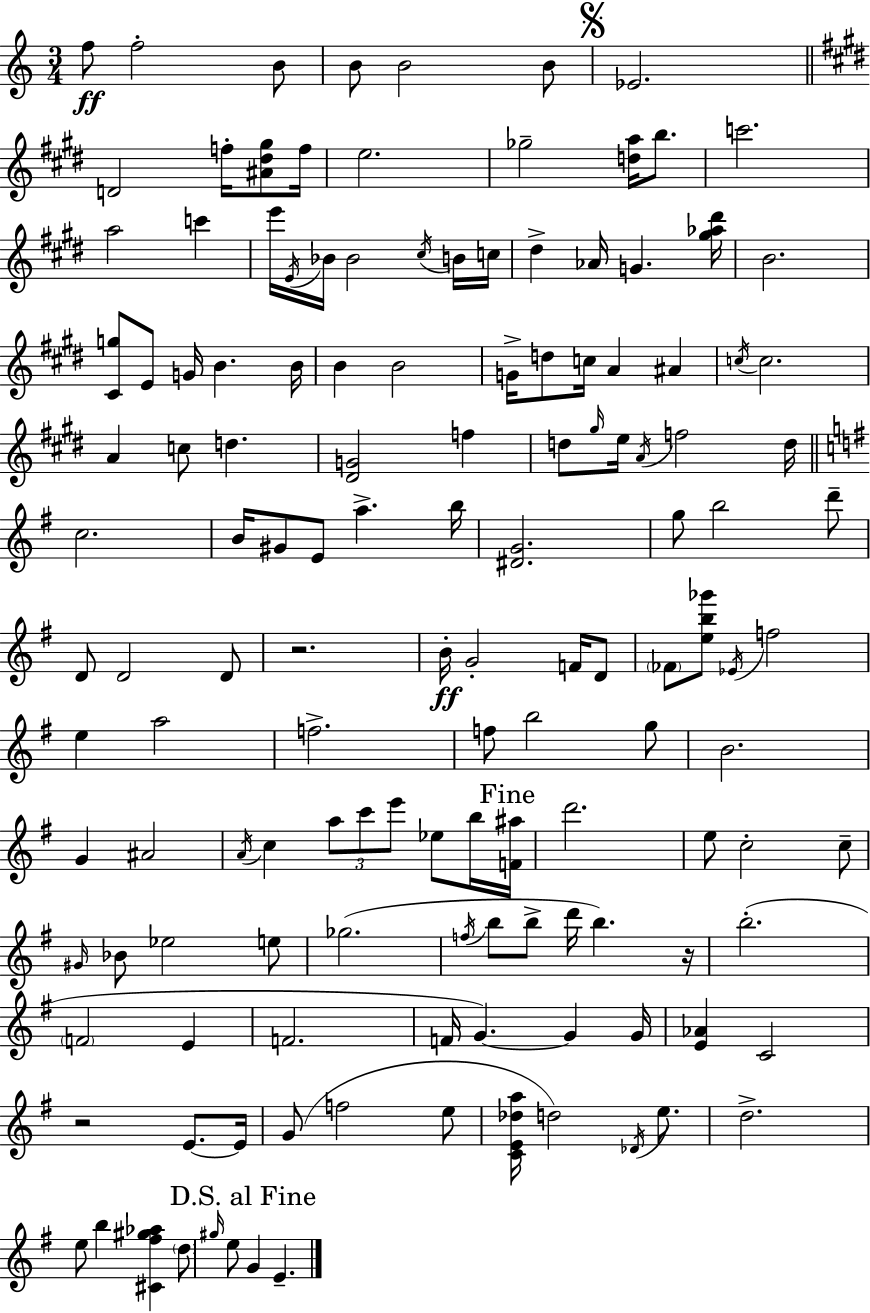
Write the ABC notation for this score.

X:1
T:
M:3/4
L:1/8
K:Am
!ff!f .f4 B | B B4 B !segno!| _E6 ||
K:E
=D4 .=f/2 [^A^dg] =f/2 | e6 | !tenuto!_g4 [=da]/2 b3/2 | =c'6 |
a4 =c'2 | e'/2 {/E/2} _B/2 _B4 {/c/2} =B/2 =c/2 | !accent!d2 _A/2 =G3 [^g_ad']/2 | B6 |
[C=g] E =G/2 B3 B/2 | B2 B4 | !accent!=G/2 =d =c/2 A2 ^A2 | {/=c/2} =c6 |
A2 =c =d3 | [D=G]4 =f2 | =d {g/2} e/2 {/A/2} =f4 =d/2 ||
K:Em
c6 | B/2 ^G E !accent!a3 b/2 | [^DG]6 | g b4 !tenuto!d' |
D D4 D | z6 | !ff!.B/2 .G4 =F/2 D | _F [eb_g'] {/_E/2} =f4 |
e2 a4 | !accent!=f6 | =f b4 g | B6 |
G2 ^A4 | {/A/2} c2 (3a c' e' _e b/2 [=F^a]/2 "^Fine"| d'6 | e .c4 !tenuto!c |
{^G/2} _B _e4 =e | (_g6 | {/=f/2} b !accent!b d'/2 b3) z/2 | (.b6 |
=F4 E2 | =F6 | =F/2 G3-) G2 G/2 | [E_A]2 C4 |
z4 E3/2- E/2 | (G =f4 e | [CE_da]/2 =d4) {/_D/2} e3/2 | !accent!d6 |
e b2 [^Cf^g_a]2 d | {^g/2} e =G2 !tenuto!E3 "^D.S. al Fine"|]